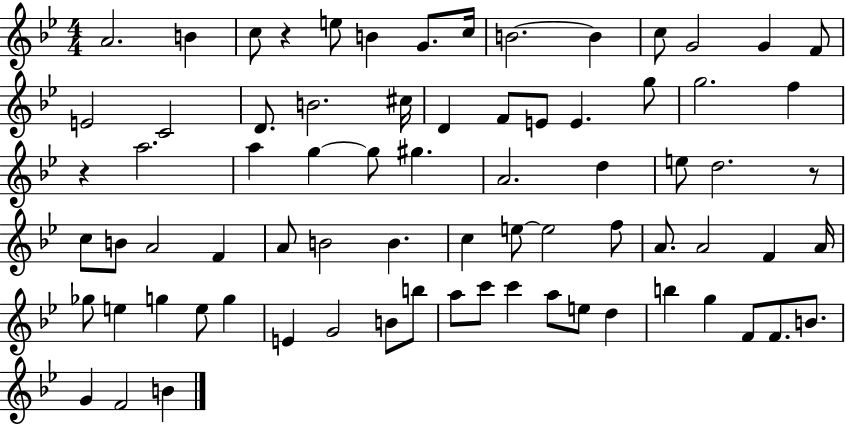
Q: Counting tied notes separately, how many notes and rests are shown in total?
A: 75